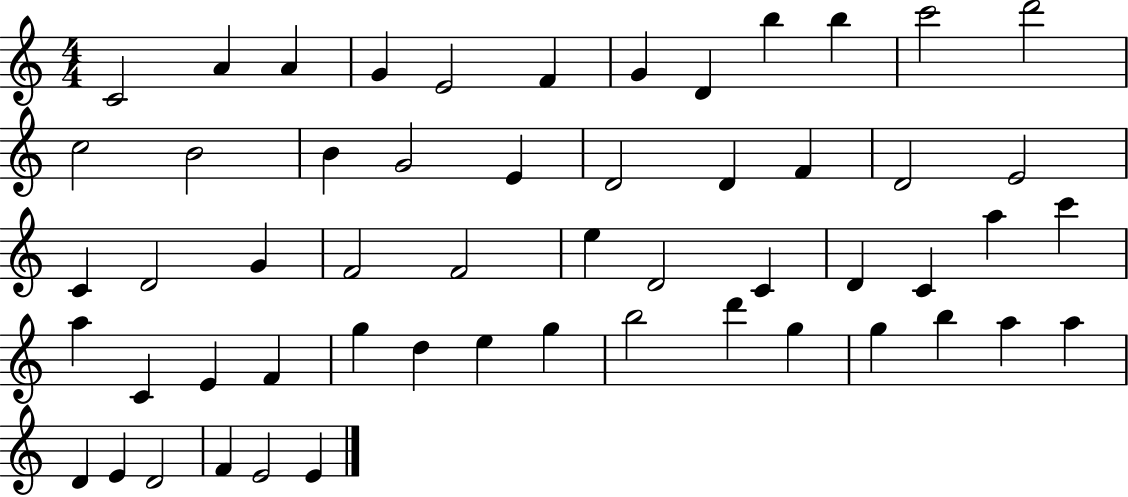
C4/h A4/q A4/q G4/q E4/h F4/q G4/q D4/q B5/q B5/q C6/h D6/h C5/h B4/h B4/q G4/h E4/q D4/h D4/q F4/q D4/h E4/h C4/q D4/h G4/q F4/h F4/h E5/q D4/h C4/q D4/q C4/q A5/q C6/q A5/q C4/q E4/q F4/q G5/q D5/q E5/q G5/q B5/h D6/q G5/q G5/q B5/q A5/q A5/q D4/q E4/q D4/h F4/q E4/h E4/q